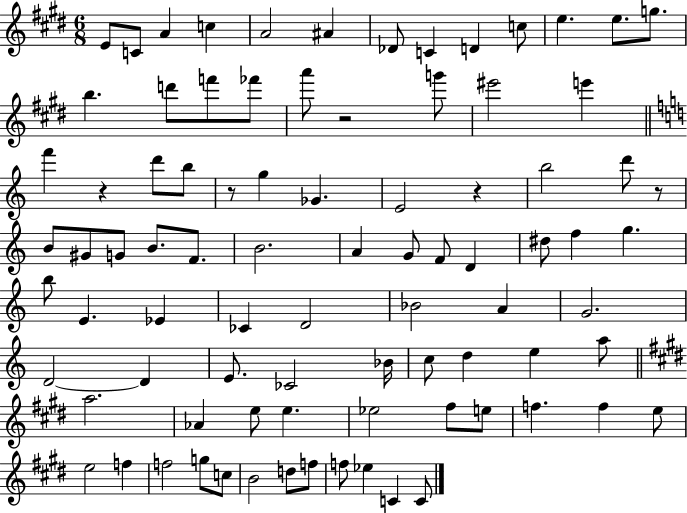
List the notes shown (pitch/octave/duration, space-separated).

E4/e C4/e A4/q C5/q A4/h A#4/q Db4/e C4/q D4/q C5/e E5/q. E5/e. G5/e. B5/q. D6/e F6/e Fb6/e A6/e R/h G6/e E#6/h E6/q F6/q R/q D6/e B5/e R/e G5/q Gb4/q. E4/h R/q B5/h D6/e R/e B4/e G#4/e G4/e B4/e. F4/e. B4/h. A4/q G4/e F4/e D4/q D#5/e F5/q G5/q. B5/e E4/q. Eb4/q Cb4/q D4/h Bb4/h A4/q G4/h. D4/h D4/q E4/e. Cb4/h Bb4/s C5/e D5/q E5/q A5/e A5/h. Ab4/q E5/e E5/q. Eb5/h F#5/e E5/e F5/q. F5/q E5/e E5/h F5/q F5/h G5/e C5/e B4/h D5/e F5/e F5/e Eb5/q C4/q C4/e